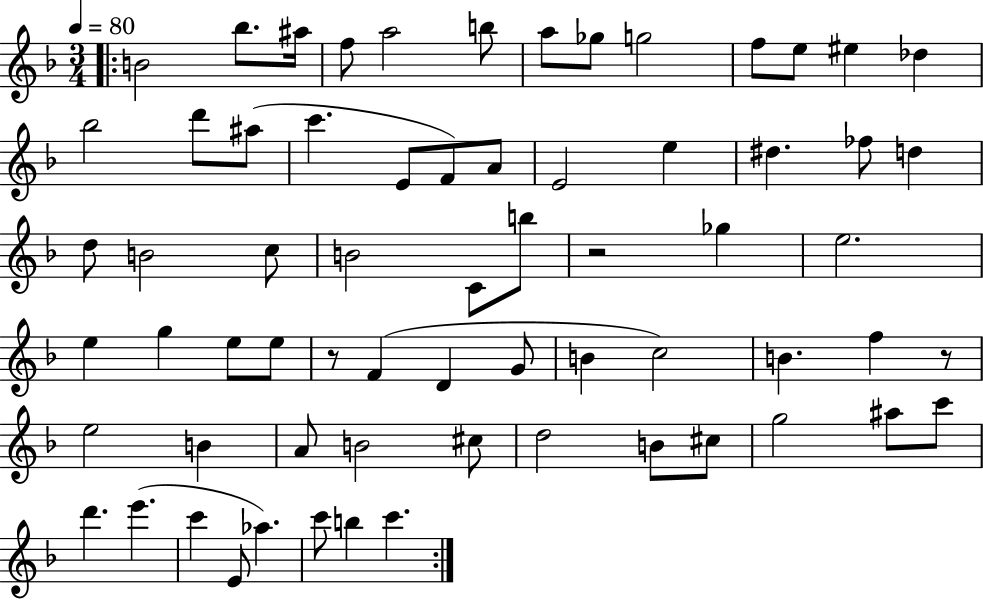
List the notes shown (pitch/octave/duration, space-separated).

B4/h Bb5/e. A#5/s F5/e A5/h B5/e A5/e Gb5/e G5/h F5/e E5/e E#5/q Db5/q Bb5/h D6/e A#5/e C6/q. E4/e F4/e A4/e E4/h E5/q D#5/q. Fb5/e D5/q D5/e B4/h C5/e B4/h C4/e B5/e R/h Gb5/q E5/h. E5/q G5/q E5/e E5/e R/e F4/q D4/q G4/e B4/q C5/h B4/q. F5/q R/e E5/h B4/q A4/e B4/h C#5/e D5/h B4/e C#5/e G5/h A#5/e C6/e D6/q. E6/q. C6/q E4/e Ab5/q. C6/e B5/q C6/q.